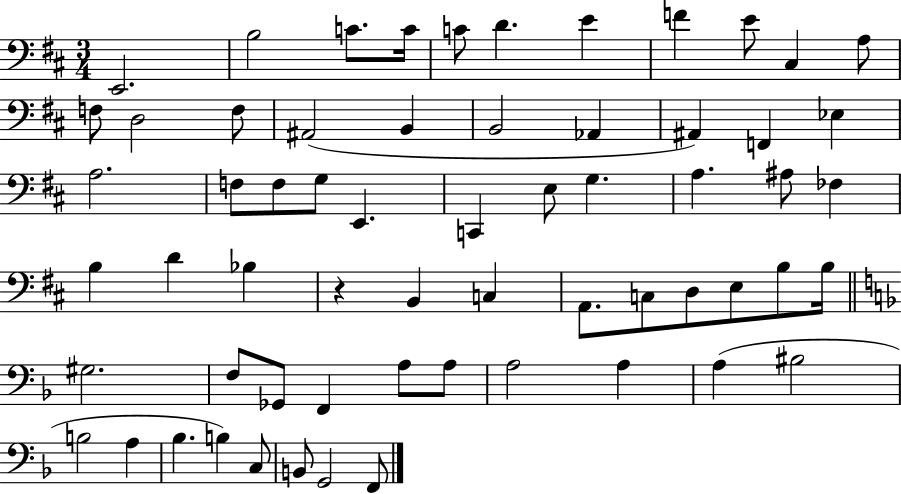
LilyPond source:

{
  \clef bass
  \numericTimeSignature
  \time 3/4
  \key d \major
  e,2. | b2 c'8. c'16 | c'8 d'4. e'4 | f'4 e'8 cis4 a8 | \break f8 d2 f8 | ais,2( b,4 | b,2 aes,4 | ais,4) f,4 ees4 | \break a2. | f8 f8 g8 e,4. | c,4 e8 g4. | a4. ais8 fes4 | \break b4 d'4 bes4 | r4 b,4 c4 | a,8. c8 d8 e8 b8 b16 | \bar "||" \break \key f \major gis2. | f8 ges,8 f,4 a8 a8 | a2 a4 | a4( bis2 | \break b2 a4 | bes4. b4) c8 | b,8 g,2 f,8 | \bar "|."
}